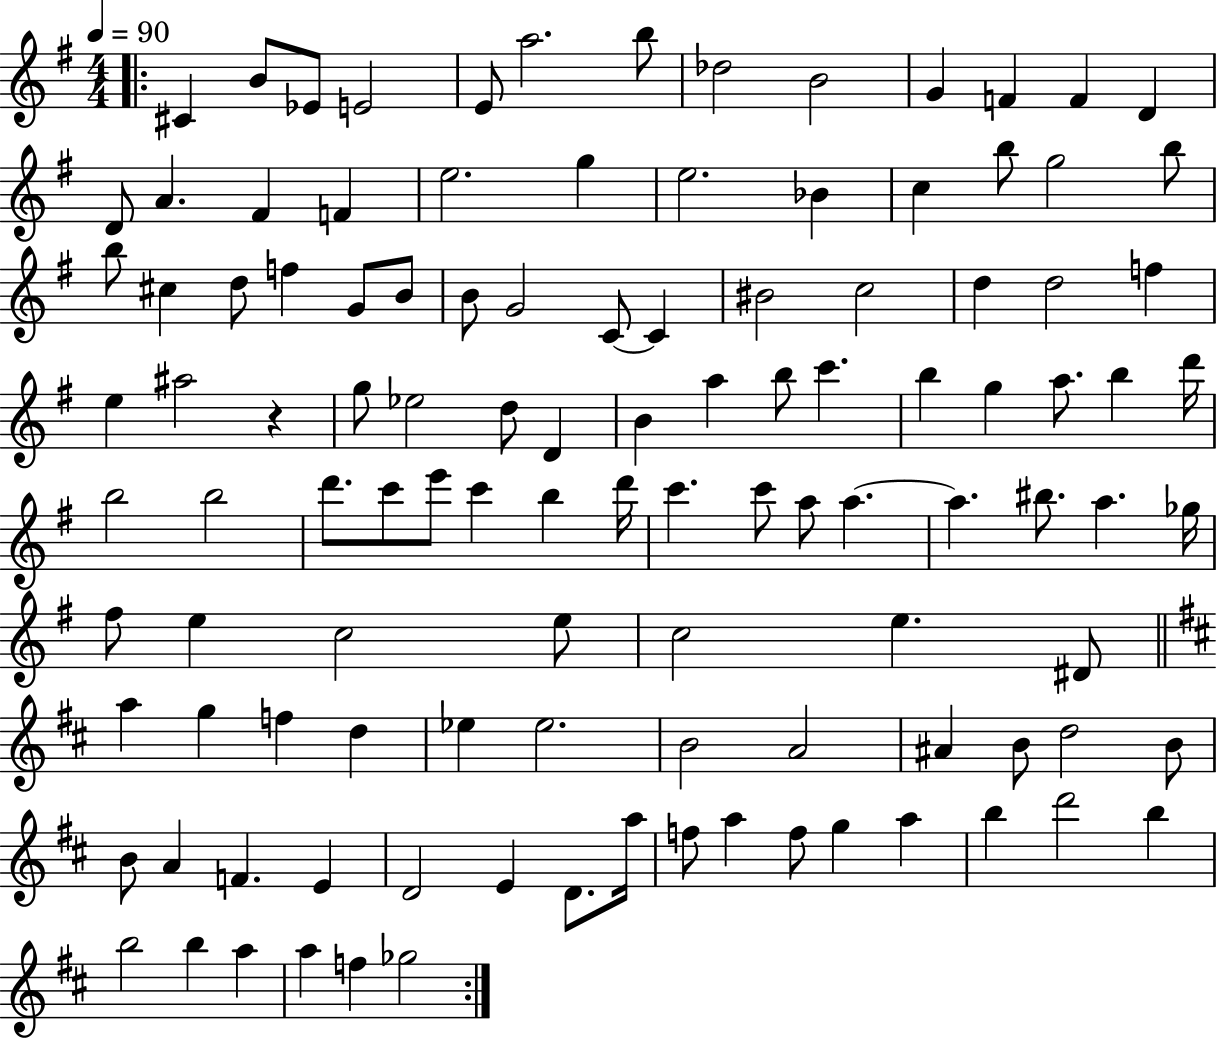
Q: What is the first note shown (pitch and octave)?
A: C#4